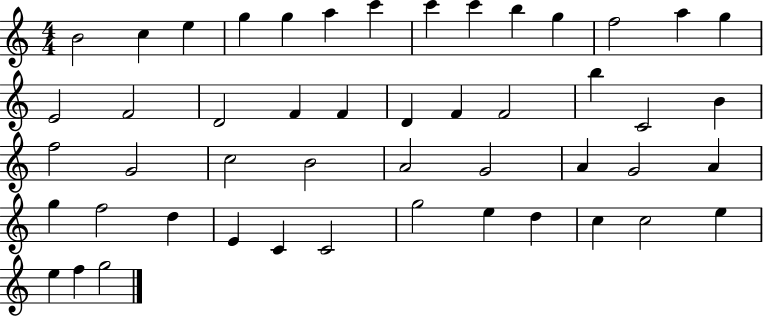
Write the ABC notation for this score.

X:1
T:
M:4/4
L:1/8
K:C
B4 c2 e2 | g2 g2 a2 c'2 | c'2 c'2 b2 g2 | f4 a2 g2 |
E4 F4 | D4 F2 F2 | D2 F2 F4 | b2 C4 B2 |
f4 G4 | c4 B4 | A4 G4 | A2 G4 A2 |
g2 f4 d2 | E2 C2 C4 | g4 e2 d2 | c2 c4 e2 |
e2 f2 g4 |]